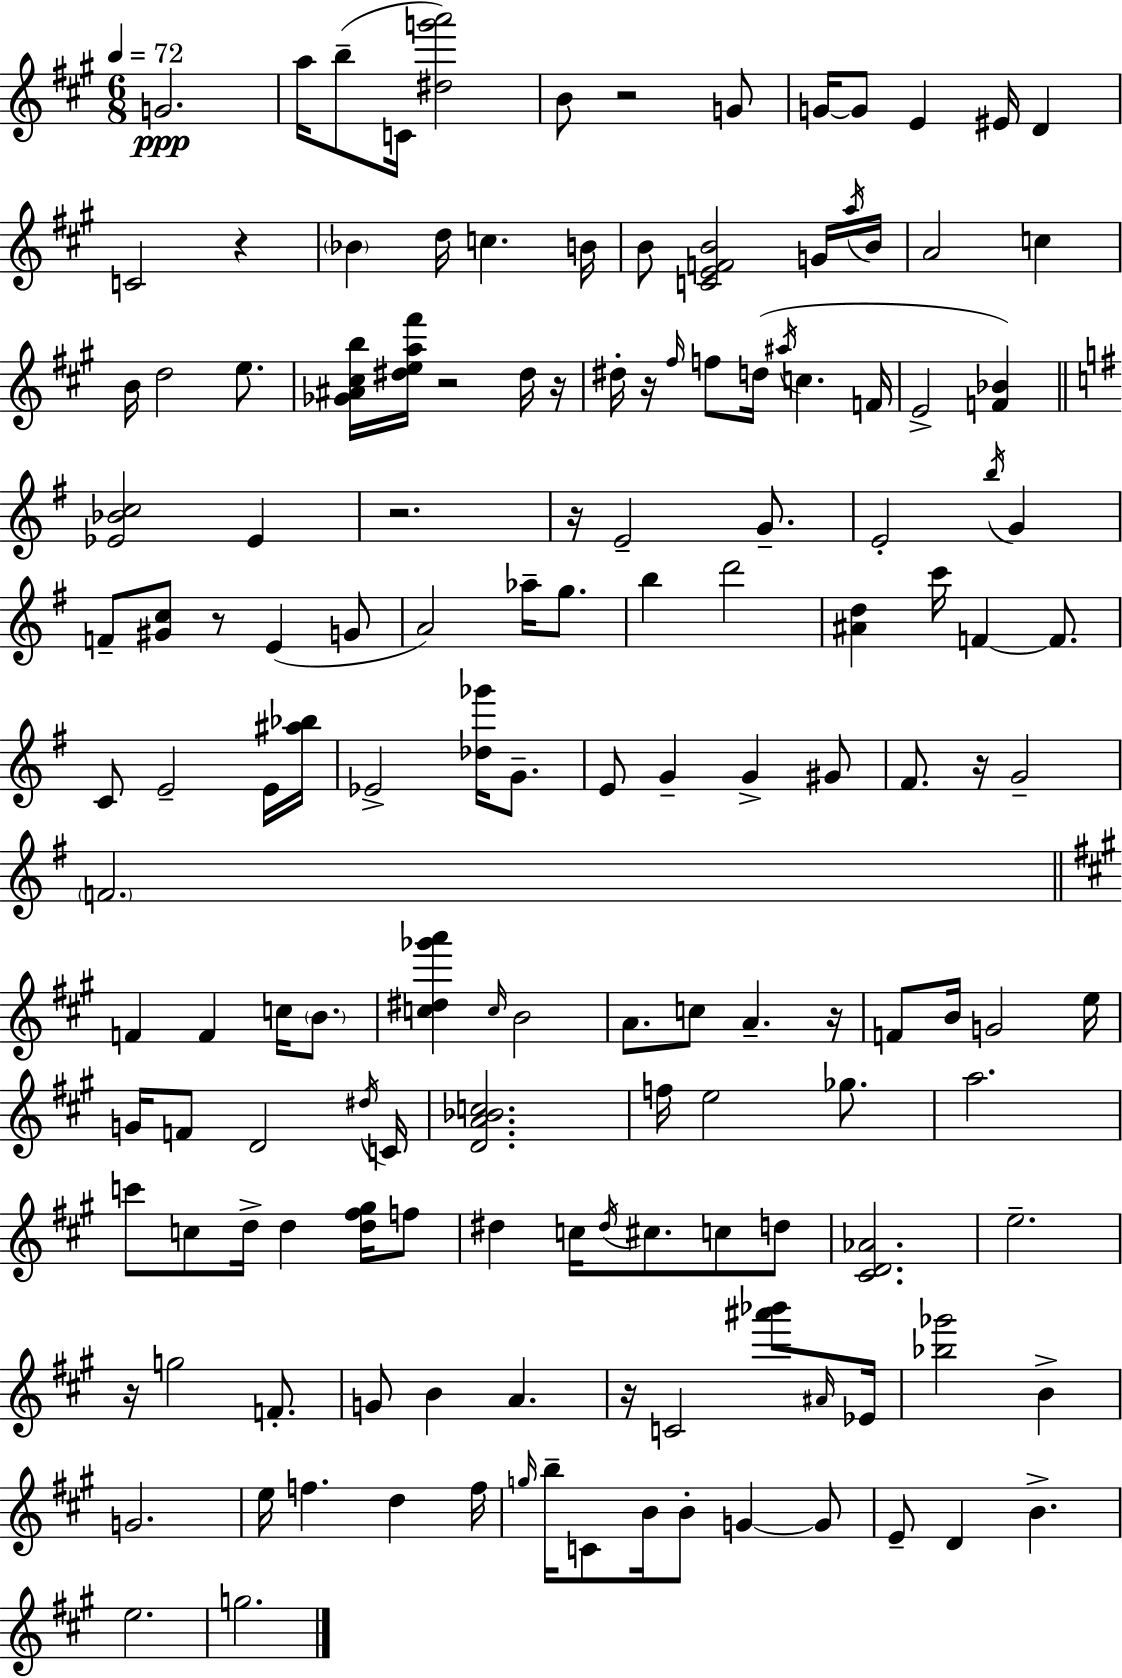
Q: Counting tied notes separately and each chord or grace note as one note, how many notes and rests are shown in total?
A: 151